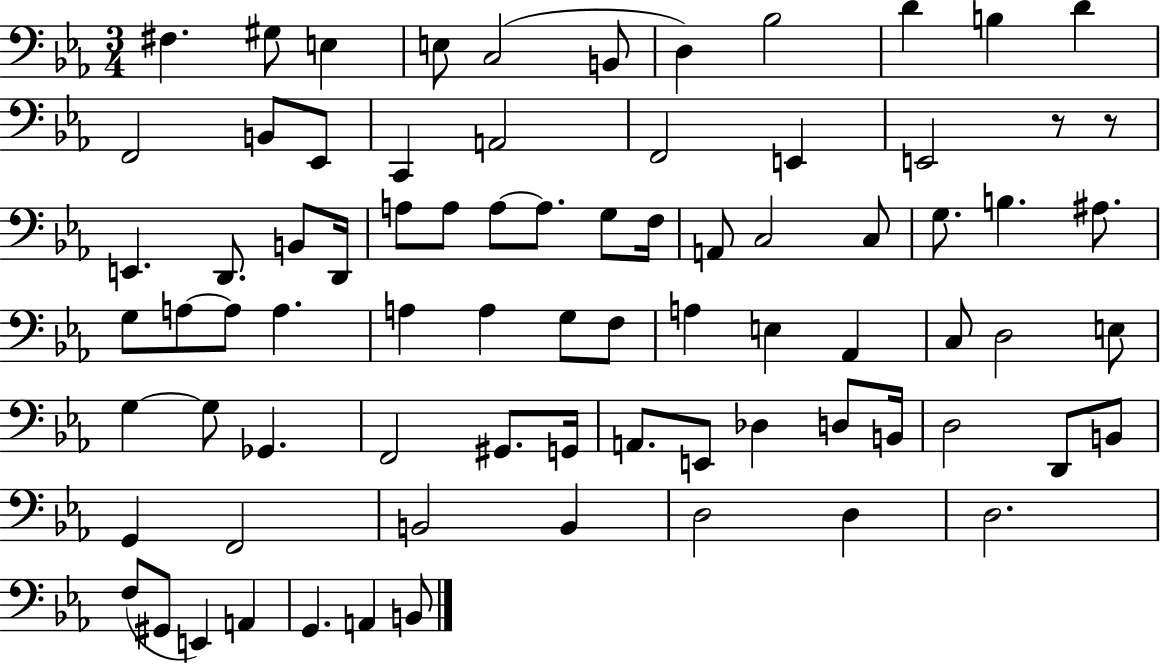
X:1
T:
M:3/4
L:1/8
K:Eb clef=bass
^F,3 ^G, =E,2 | =E, (C,4 =B,, | D,2) B,4 | D2 =B,2 D2 |
F,,4 =B,, E,, | C,,2 =A,,4 | F,,4 =E,,2 | =E,,4 z z |
=E,,3 D,,3/2 =B,, D,,/2 | =A, =A, =A,- =A,3/2 G, F,/2 | =A,, C,4 C, | G,3/2 =B,3 ^A,3/2 |
G, =A,- =A, =A,3 | =A,2 =A,2 G, F, | =A,2 =E,2 _A,,2 | C, D,4 =E, |
G,2- G, _G,,3 | F,,4 ^G,,3/2 =G,,/2 | =A,,3/2 =E,, _D,2 =D, =B,,/2 | D,4 D,, =B,, |
G,,2 F,,4 | =B,,4 =B,,2 | D,4 D,2 | D,6 |
(F, ^G,, =E,,2) =A,,2 | G,,3 =A,,2 =B,, |]